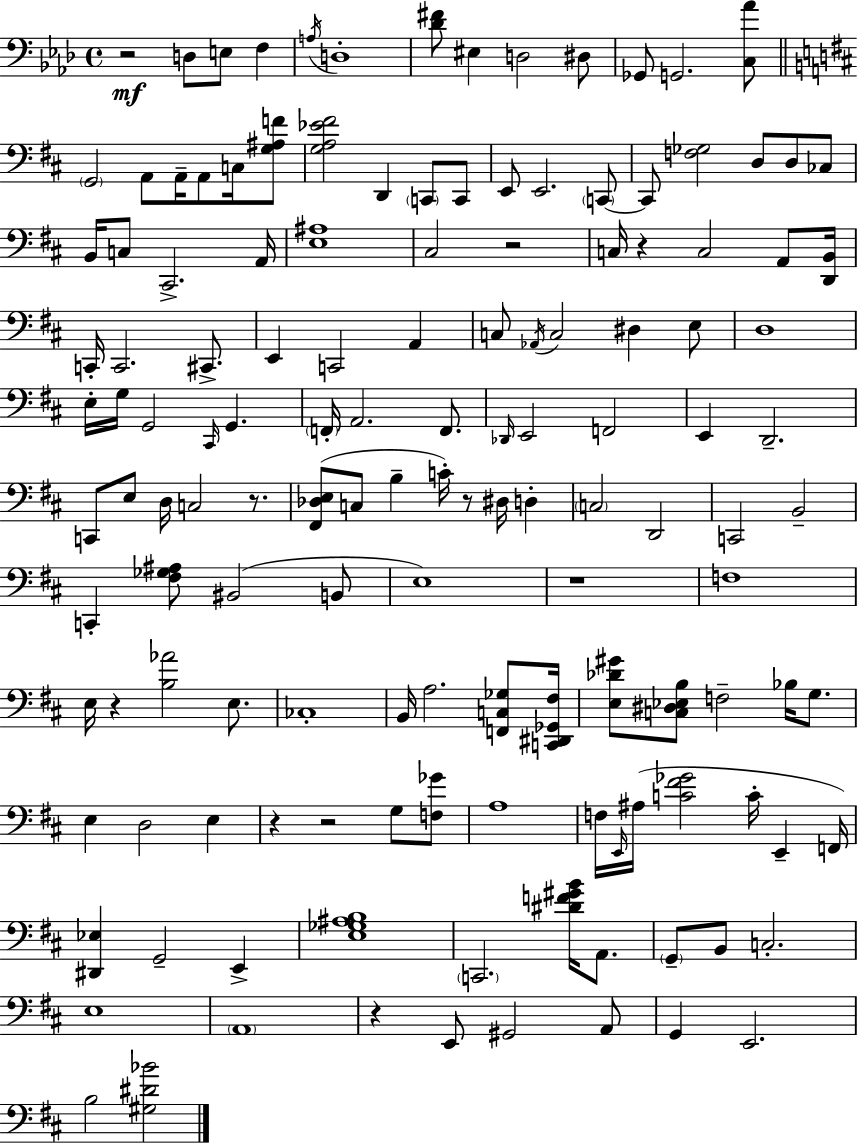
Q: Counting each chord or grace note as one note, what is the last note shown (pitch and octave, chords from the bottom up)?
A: [G#3,D#4,Bb4]